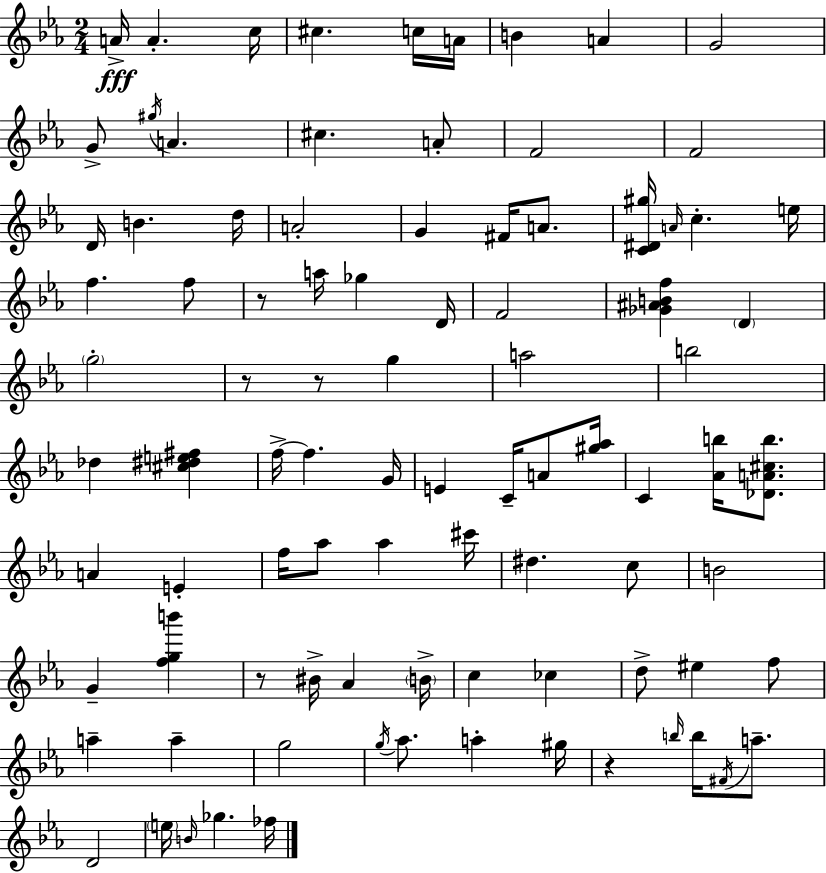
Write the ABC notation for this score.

X:1
T:
M:2/4
L:1/8
K:Eb
!fff!!accent!=A/2 .=A3 c/2 | ^c3 =c/2 =A/2 | =B2 =A2 | G4 |
!accent!G {/^g/2} =A3 | ^c3 .=A | F4 | F4 |
D/2 =B3 d/2 | .=A4 | G2 ^F/2 =A3/2 | [C^D^g]/2 {=A/2} .c3 =e/2 |
f3 f | z =a/2 _g2 D/2 | F4 | [_G^A=Bf]2 D2 |
.g4 | z z g2 | =a4 | =b4 |
_d2 [^c^d=e^f]2 | !accent!f/2- f3 G/2 | =E2 !tenuto!C/2 =A [^g_a]/2 | C2 [A=b]/2 [_D=A^c=b]3/2 |
=A2 .=E2 | f/2 a a2 ^c'/2 | ^d3 c | =B4 |
!tenuto!G2 [fg=b']2 | z !accent!^B/2 A2 !accent!=B/2 | c2 _c2 | !accent!d ^e2 f |
!tenuto!=a2 !tenuto!=a2 | g4 | {/g/2} a3/2 .=a2 ^g/2 | z2 {=b/2} =b/2 {/^F/2} !tenuto!=a3/2 |
D4 | =e/2 {=B/2} _g3 _f/2 |]